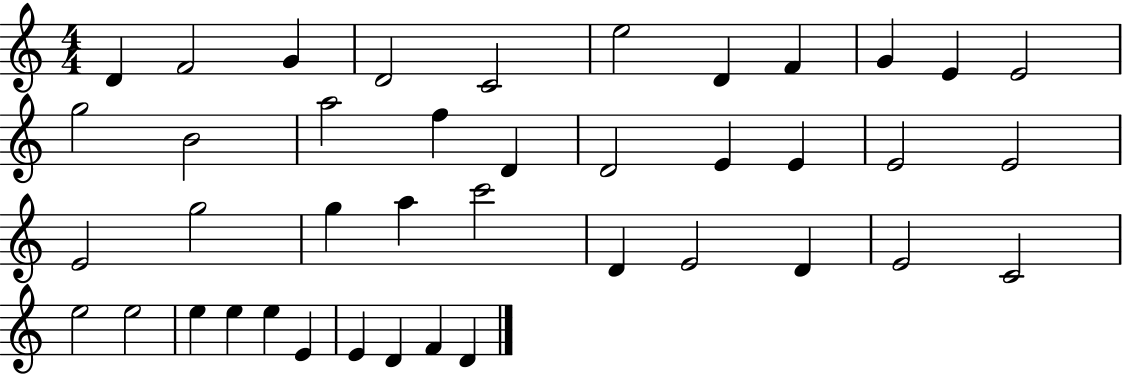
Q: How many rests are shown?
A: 0